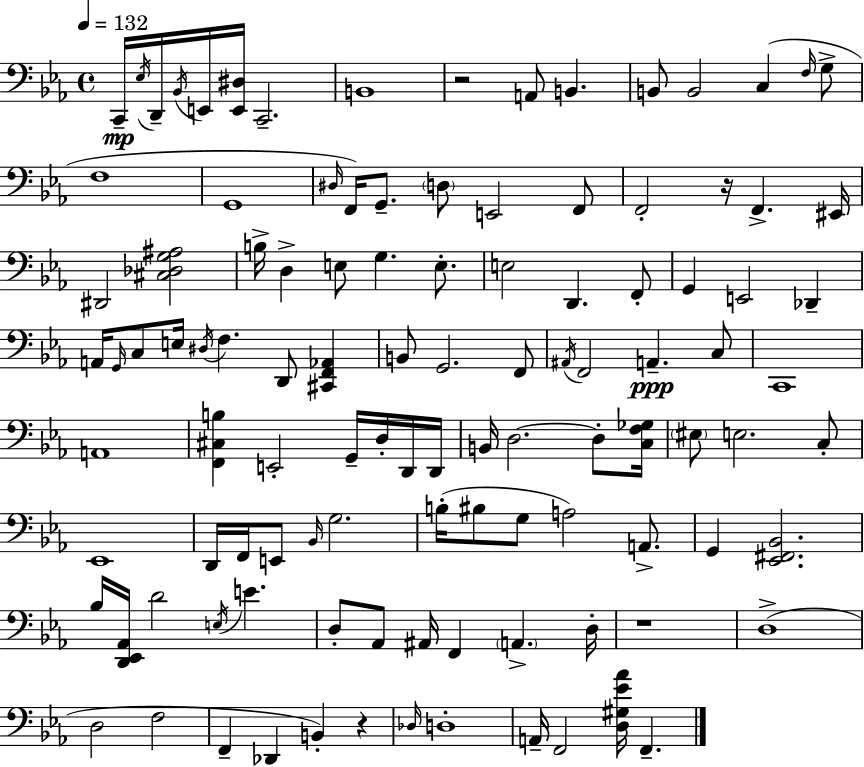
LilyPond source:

{
  \clef bass
  \time 4/4
  \defaultTimeSignature
  \key c \minor
  \tempo 4 = 132
  c,16--\mp \acciaccatura { ees16 } d,16-- \acciaccatura { bes,16 } e,16 <e, dis>16 c,2.-- | b,1 | r2 a,8 b,4. | b,8 b,2 c4( \grace { f16 } g8-> | \break f1 | g,1 | \grace { dis16 }) f,16 g,8.-- \parenthesize d8 e,2 f,8 | f,2-. r16 f,4.-> eis,16 | \break dis,2 <cis des g ais>2 | b16-> d4-> e8 g4. e8.-. | e2 d,4. f,8-. | g,4 e,2 des,4-- | \break a,16 \grace { g,16 } c8 e16 \acciaccatura { dis16 } f4. d,8 <cis, f, aes,>4 | b,8 g,2. f,8 | \acciaccatura { ais,16 } f,2 a,4.--\ppp c8 | c,1 | \break a,1 | <f, cis b>4 e,2-. g,16-- d16-. d,16 d,16 | b,16 d2.~ d8-. <c f ges>16 | \parenthesize eis8 e2. c8-. | \break ees,1 | d,16 f,16 e,8 \grace { bes,16 } g2. | b16-.( bis8 g8 a2) a,8.-> | g,4 <ees, fis, bes,>2. | \break bes16 <d, ees, aes,>16 d'2 \acciaccatura { e16 } e'4. | d8-. aes,8 ais,16 f,4 \parenthesize a,4.-> d16-. | r1 | d1->( | \break d2 f2 | f,4-- des,4 b,4-.) r4 | \grace { des16 } d1-. | a,16-- f,2 <d gis ees' aes'>16 f,4.-- | \break \bar "|."
}